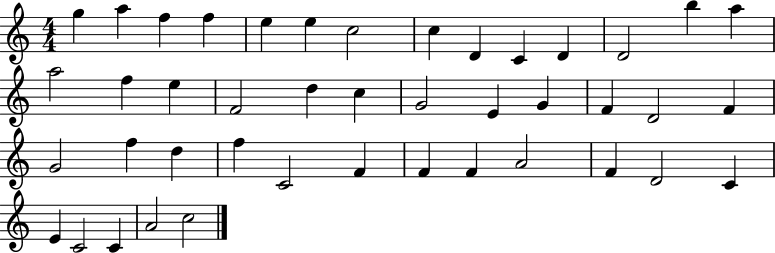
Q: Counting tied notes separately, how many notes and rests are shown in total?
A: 43